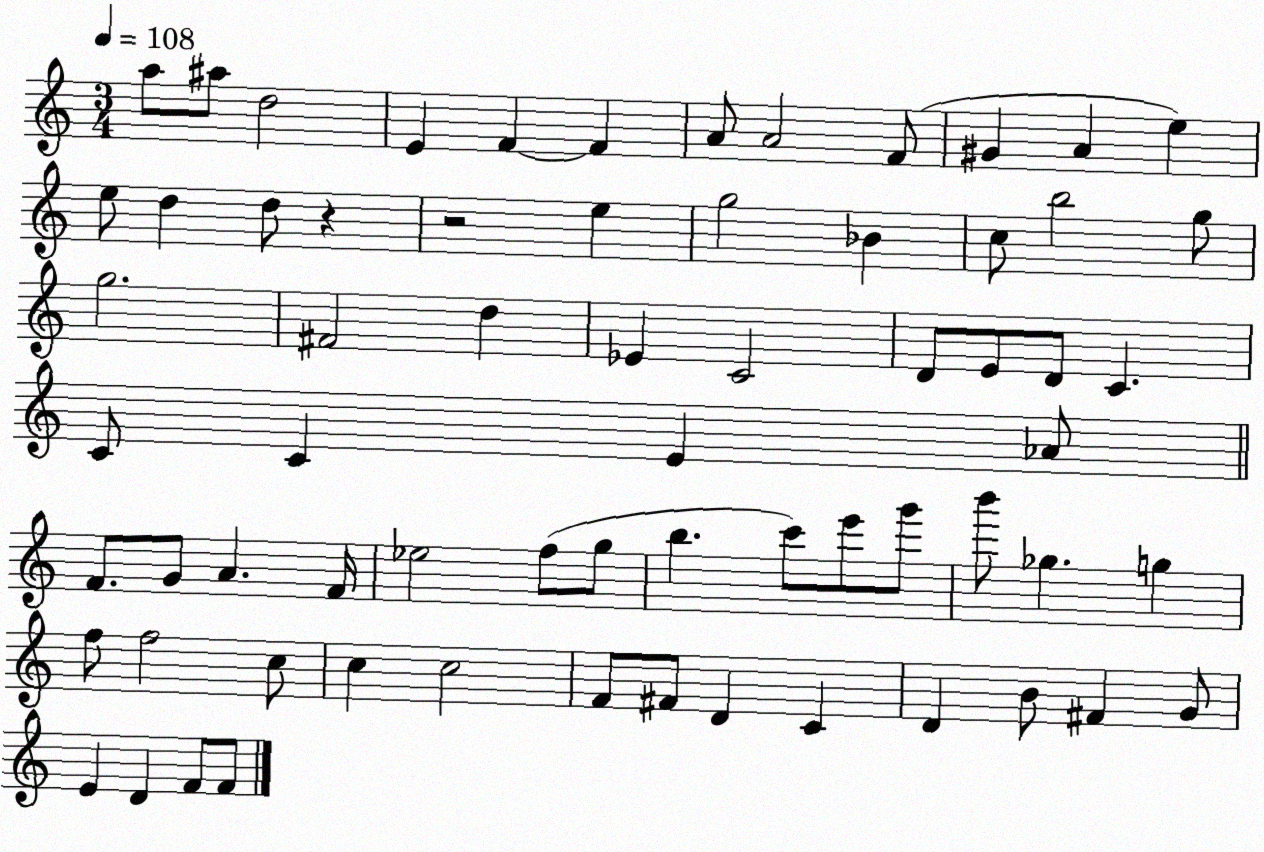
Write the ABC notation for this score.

X:1
T:
M:3/4
L:1/8
Q:1/4=108
K:C
a ^a d4 | E2 F2- F2 | A A4 (F | ^G2 A2 e2) |
e d2 d z2 | z4 e2 | g4 _B2 | c b4 g |
g6 | ^F4 d2 | _E2 C4 | D E D C3 |
C C2 E2 _A ||
K:Am
F3/2 G A3 F/2 | _e4 (f g | b3 c') e' g' | b' _g3 =g2 |
f f4 c | c2 c4 | F ^F D2 C2 | D2 B ^F2 G |
E2 D2 F F |]